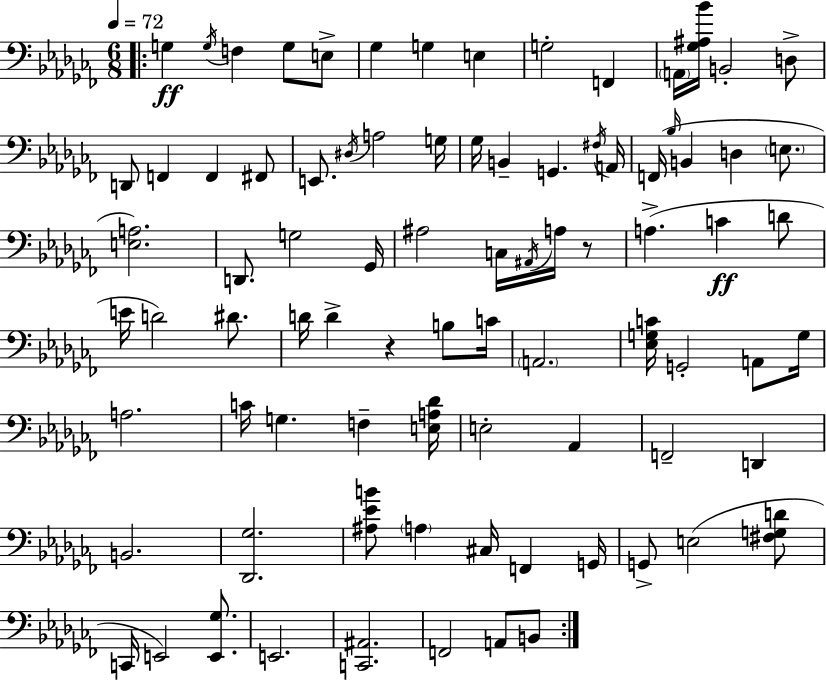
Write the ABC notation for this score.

X:1
T:
M:6/8
L:1/8
Q:1/4=72
K:Abm clef=bass
|: !ff!=G,2 {/=G,/2} =F,2 =G, !accent!=E, | G,2 =G,2 =E,2 | .=G,4 =F,,2 | =A,,/2 [G,^A,B]/2 .=B,,4 !accent!=D, |
=D,, =F,,2 =F,,2 ^F,, | =E,,3/2 {/^D,/2} =A,4 =G,/2 | G,/2 !tenuto!=B,,2 =G,,3 {/^F,/2} =A,,/2 | (=F,,/2 {B,/2} =B,,2 =D,2 =E,3/2 |
[=E,=A,]6) | =D,,3/2 =G,4 _G,,/2 | ^A,4 =C,/2 {/^A,,/2} =A,/2 z | (!accent!=A,3 !ff!=C2 =D |
=E/2 =D4) ^D3/2 | =D/2 !accent!=D2 z2 =B, =C/2 | =A,,6 | [E,=G,=C]/2 .=G,,4 =A,, =G,/2 |
=A,6 | =C/2 =G,3 !tenuto!=F,2 [=E,=A,D]/2 | .=E,4 A,,2 | !tenuto!=F,,4 =D,,2 |
=B,,6 | [D,,G,]6 | [^A,E=B] =A,2 ^C,/2 =F,,2 =G,,/2 | !accent!=G,, (=E,4 [^F,=G,=D] |
=C,,/2 =E,,4) [=E,,G,]3/2 | =E,,6 | [=C,,^A,,]6 | =F,,4 =A,, =B,, :|